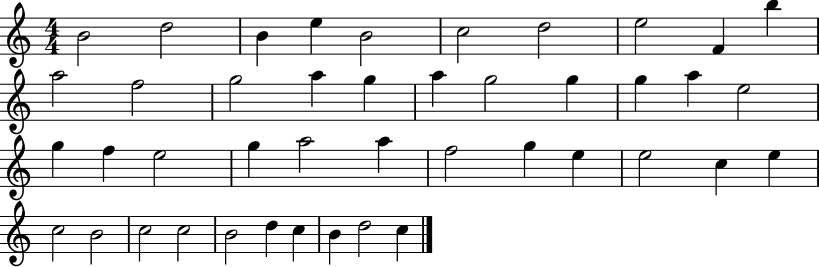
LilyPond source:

{
  \clef treble
  \numericTimeSignature
  \time 4/4
  \key c \major
  b'2 d''2 | b'4 e''4 b'2 | c''2 d''2 | e''2 f'4 b''4 | \break a''2 f''2 | g''2 a''4 g''4 | a''4 g''2 g''4 | g''4 a''4 e''2 | \break g''4 f''4 e''2 | g''4 a''2 a''4 | f''2 g''4 e''4 | e''2 c''4 e''4 | \break c''2 b'2 | c''2 c''2 | b'2 d''4 c''4 | b'4 d''2 c''4 | \break \bar "|."
}